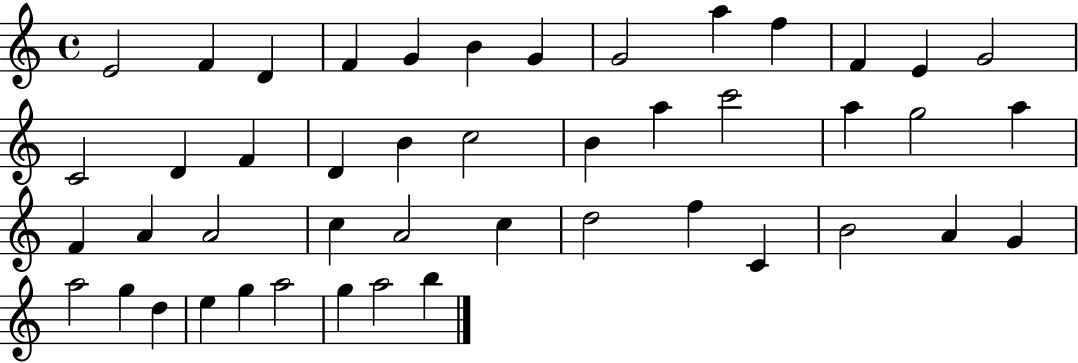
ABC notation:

X:1
T:
M:C
L:1/8
K:C
E4 F2 D2 | F2 G2 B2 G2 | G4 a2 f2 | F2 E2 G4 |
C4 D2 F2 | D2 B2 c4 | B2 a2 c'4 | a2 g4 a2 |
F2 A2 A4 | c2 A4 c2 | d4 f2 C2 | B4 A2 G2 |
a4 g2 d2 | e2 g2 a4 | g2 a4 b2 |]